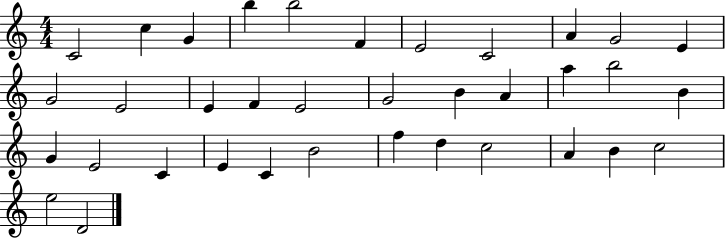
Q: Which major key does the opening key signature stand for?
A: C major